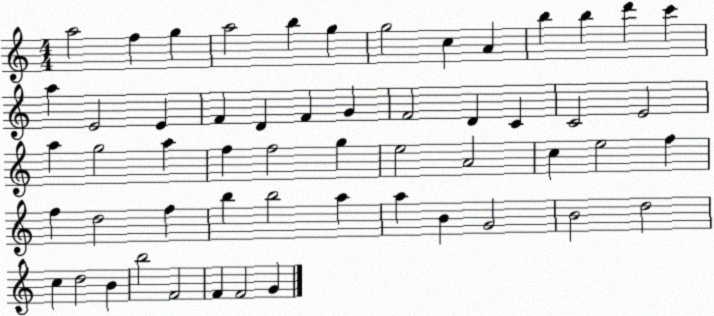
X:1
T:
M:4/4
L:1/8
K:C
a4 f2 g2 | a4 b2 g2 | g4 c2 A2 | b2 b2 d'2 c'2 |
a2 E4 E2 | F2 D2 F2 G2 | F4 D2 C2 | C4 E4 |
a2 g4 a2 | f2 f4 g2 | e4 A4 | c2 e4 f2 |
f2 d4 f2 | b2 b4 a2 | a2 B2 G4 | B4 d4 |
c2 d4 B2 | b4 F4 | F2 F4 G2 |]